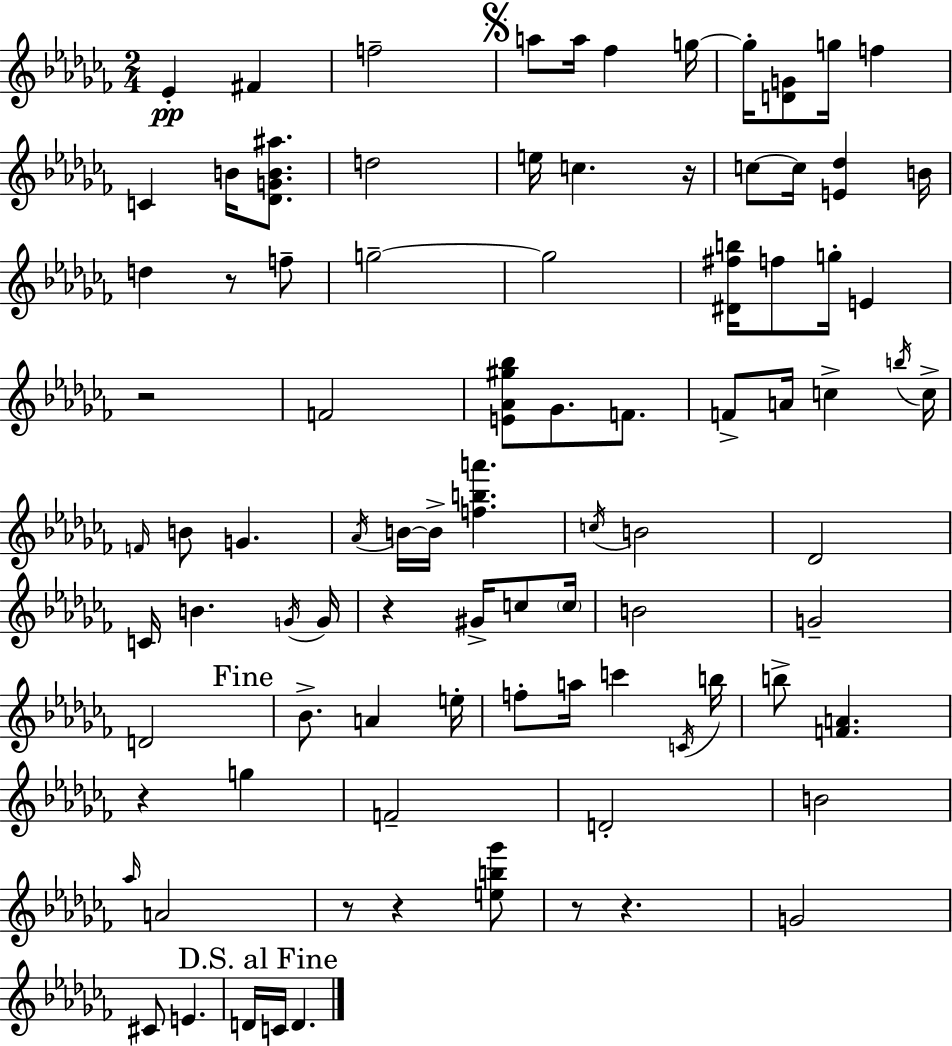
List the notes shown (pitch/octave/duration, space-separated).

Eb4/q F#4/q F5/h A5/e A5/s Fb5/q G5/s G5/s [D4,G4]/e G5/s F5/q C4/q B4/s [Db4,G4,B4,A#5]/e. D5/h E5/s C5/q. R/s C5/e C5/s [E4,Db5]/q B4/s D5/q R/e F5/e G5/h G5/h [D#4,F#5,B5]/s F5/e G5/s E4/q R/h F4/h [E4,Ab4,G#5,Bb5]/e Gb4/e. F4/e. F4/e A4/s C5/q {B5/s} C5/s {F4/s} B4/e G4/q. {Ab4/s} B4/s B4/s [F5,B5,A6]/q. {C5/s} B4/h Db4/h C4/s B4/q. {G4/s} G4/s R/q G#4/s C5/e C5/s B4/h G4/h D4/h Bb4/e. A4/q E5/s F5/e A5/s C6/q {C4/s} B5/s B5/e [F4,A4]/q. R/q G5/q F4/h D4/h B4/h {Ab5/s} A4/h R/e R/q [E5,B5,Gb6]/e R/e R/q. G4/h C#4/e E4/q. D4/s C4/s D4/q.